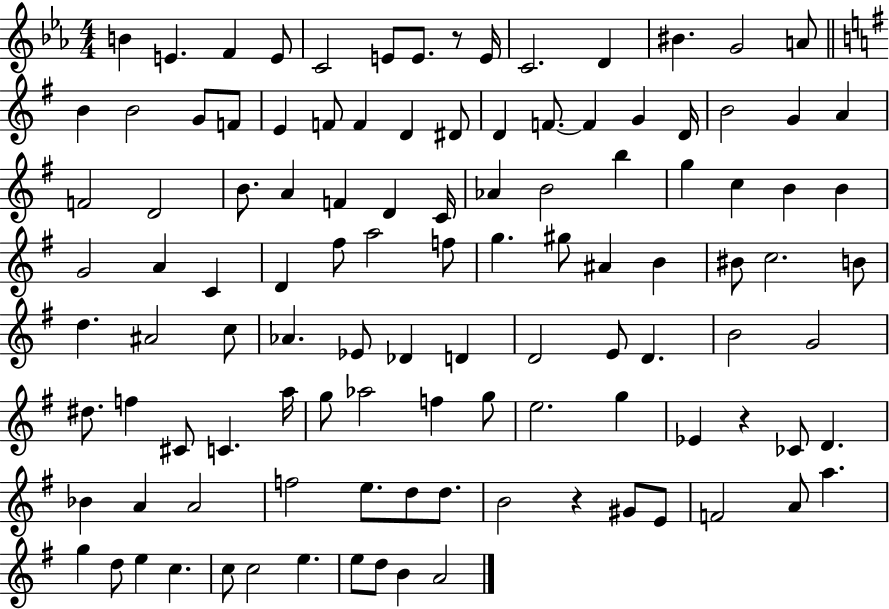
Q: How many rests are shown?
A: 3